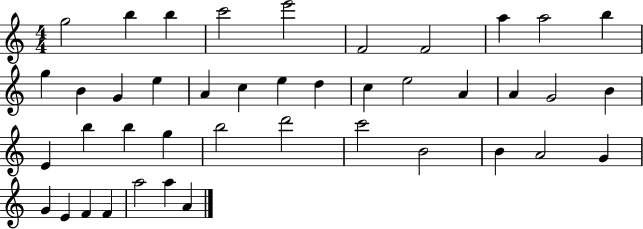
G5/h B5/q B5/q C6/h E6/h F4/h F4/h A5/q A5/h B5/q G5/q B4/q G4/q E5/q A4/q C5/q E5/q D5/q C5/q E5/h A4/q A4/q G4/h B4/q E4/q B5/q B5/q G5/q B5/h D6/h C6/h B4/h B4/q A4/h G4/q G4/q E4/q F4/q F4/q A5/h A5/q A4/q